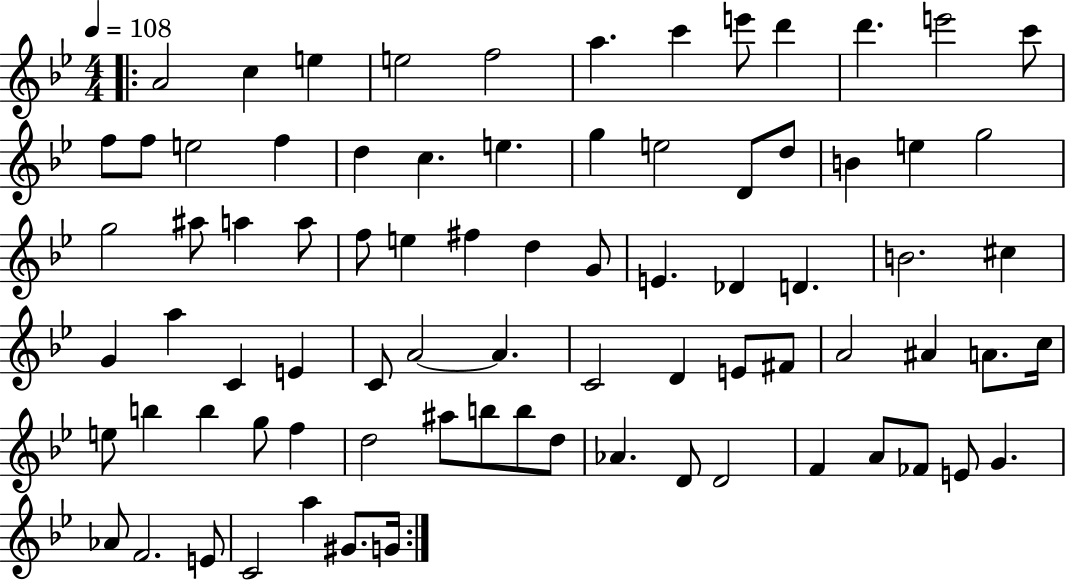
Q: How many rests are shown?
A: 0